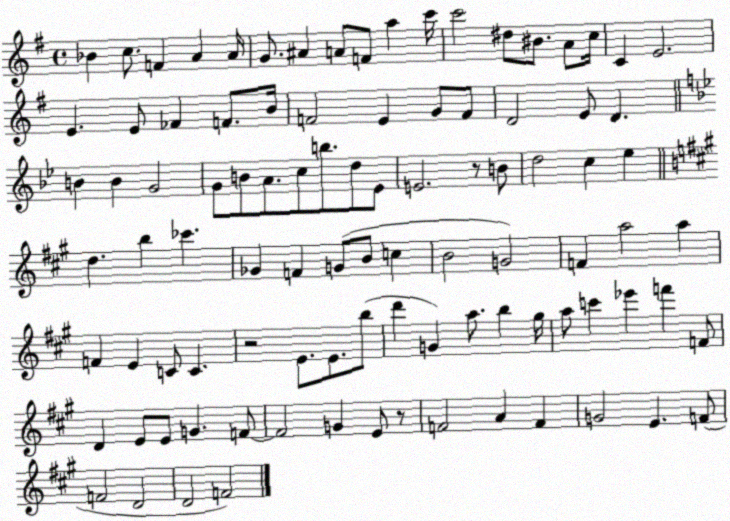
X:1
T:
M:C
L:1/8
K:G
_B2 c3/2 =F2 A2 A/2 | G3/2 ^A2 =A =F =a2 c'/2 | c'4 ^d ^B3/2 A c/2 | C2 E6 |
E3 E _F2 =F3/2 B/2 | =F4 E2 G =F | D4 E D3 ||
K:Bb
=B2 =B2 G4 | G =B A3/2 c =b3/2 d E | =E6 z =B | d4 c2 e2 ||
K:A
d3 b2 _c'3 | _G2 =F2 (=G B =c2 | B4 =G4) | =F2 a4 a2 |
=F2 E2 =C =C3 | z4 E3/2 E3/2 (b | d'2 =G2) a3/2 b2 ^g/2 | a =c'2 _e'2 =f'2 =F |
D2 E E =G3 =F- | =F4 =G2 E z | =F4 A2 =F2 | =G4 E3 (=F |
=F4 D4 | D4 =F4) |]